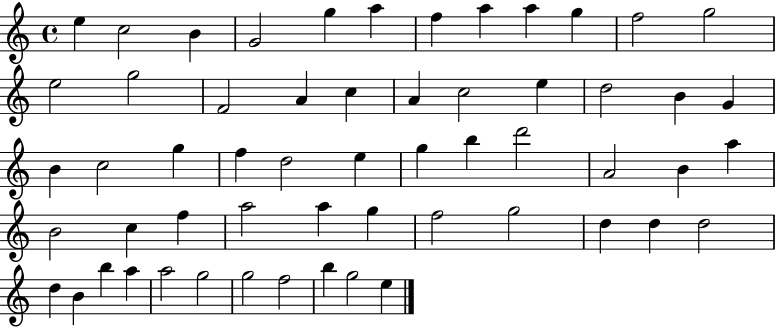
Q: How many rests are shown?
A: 0